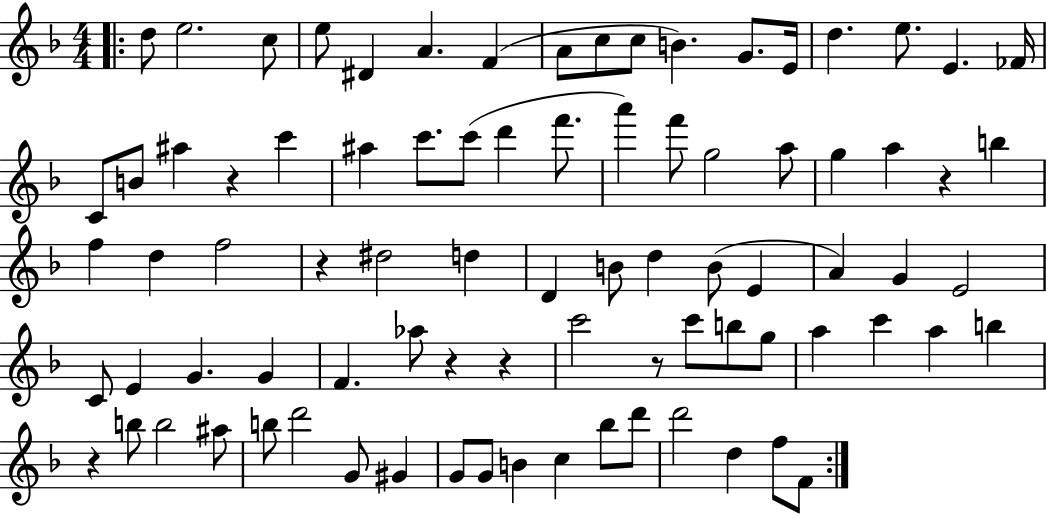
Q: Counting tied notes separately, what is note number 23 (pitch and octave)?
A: C6